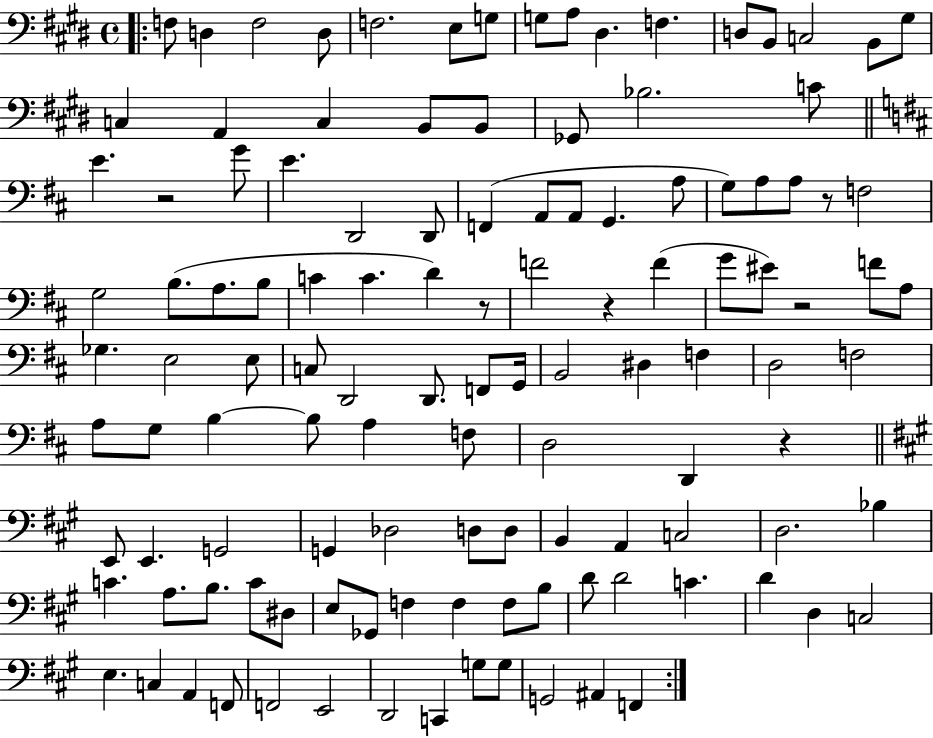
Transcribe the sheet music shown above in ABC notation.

X:1
T:
M:C
L:1/8
K:E clef=bass
|: =F, =D,2 =F,4 =D, | =F,6 E, =G, | =G, A, D,3 =F,3 | =D, B,, =C,4 B,, G, |
=C,2 A,,2 =C,2 B,, B,, | _G,, _B,6 =C ||
K:Bm clef=bass
E3 z4 G | E3 D,,4 D,, | (=F,,2 A,, A,, G,,3 A, | G,) A, A, z =F,4 |
G,4 (B,3/2 A,3/2 B, | =C2 =C3 D2) z | =F4 z2 (=F2 | G ^E) z4 =F A, |
_G,3 E,4 E, | =C, D,,4 D,,3/2 =F,, G,,/2 | B,,4 ^D,2 =F,2 | D,4 =F,4 |
A, G, B,2- B, A,2 =F, | D,4 D,,2 z2 ||
K:A clef=bass
E,, E,,3 =G,,4 | =G,,2 _D,4 =D, =D, | B,,2 A,,2 =C,4 | D,6 _B,2 |
=C3 A,3/2 B,3/2 =C ^D, | E, _G,, =F,2 =F,2 =F, B, | D D4 =C3 | D2 D,2 =C,4 |
E,3 =C,2 A,,2 =F,, | =F,,4 E,,4 | D,,4 =C,,2 =G, =G, | =G,,4 ^A,,2 =F,,2 :|